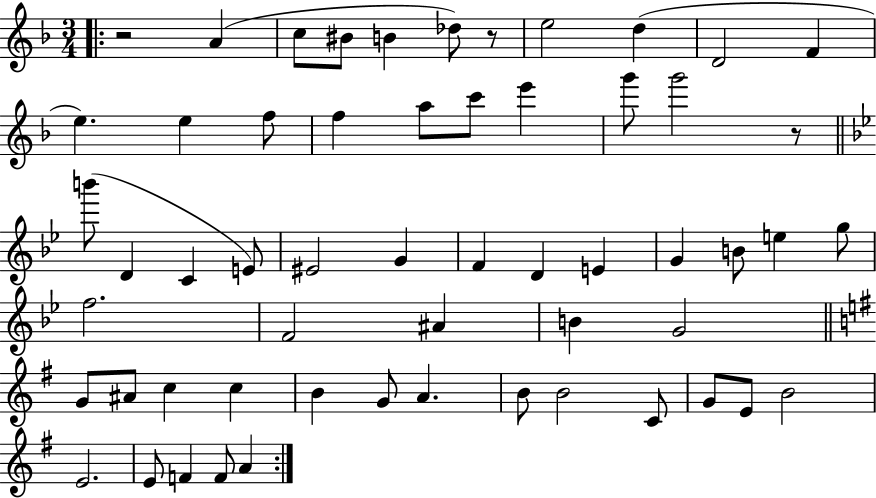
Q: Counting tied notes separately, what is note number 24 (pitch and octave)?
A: G4